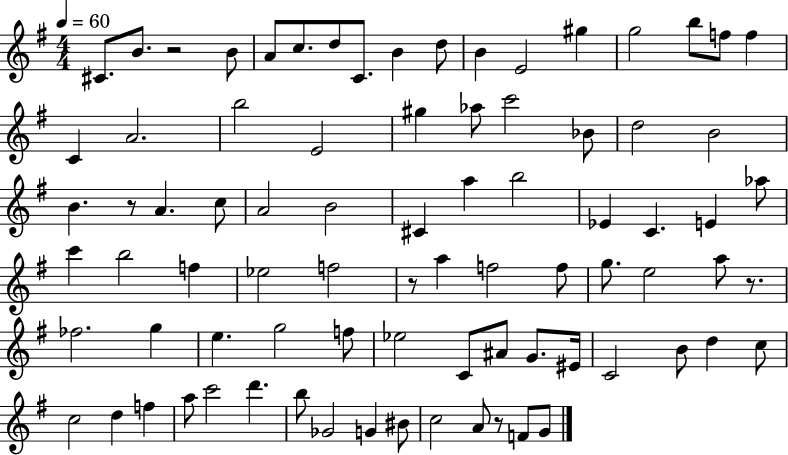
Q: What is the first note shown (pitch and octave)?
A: C#4